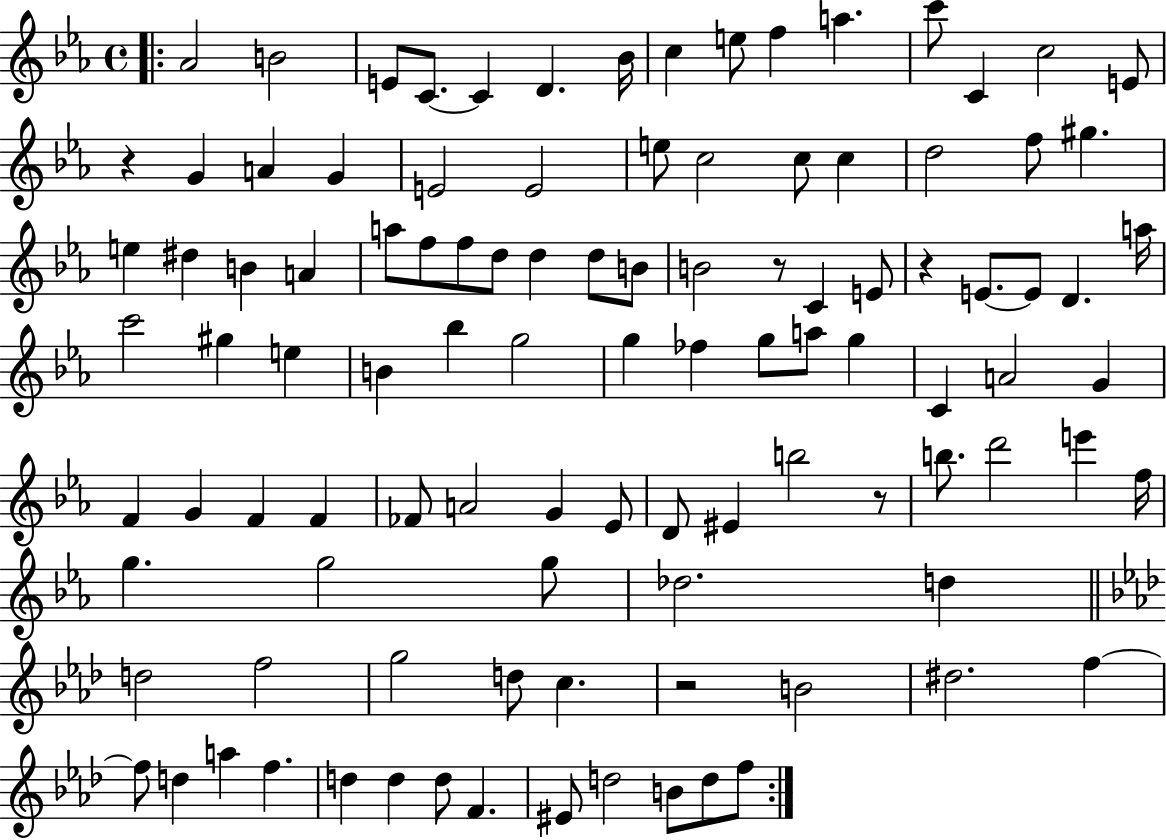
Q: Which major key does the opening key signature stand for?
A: Eb major